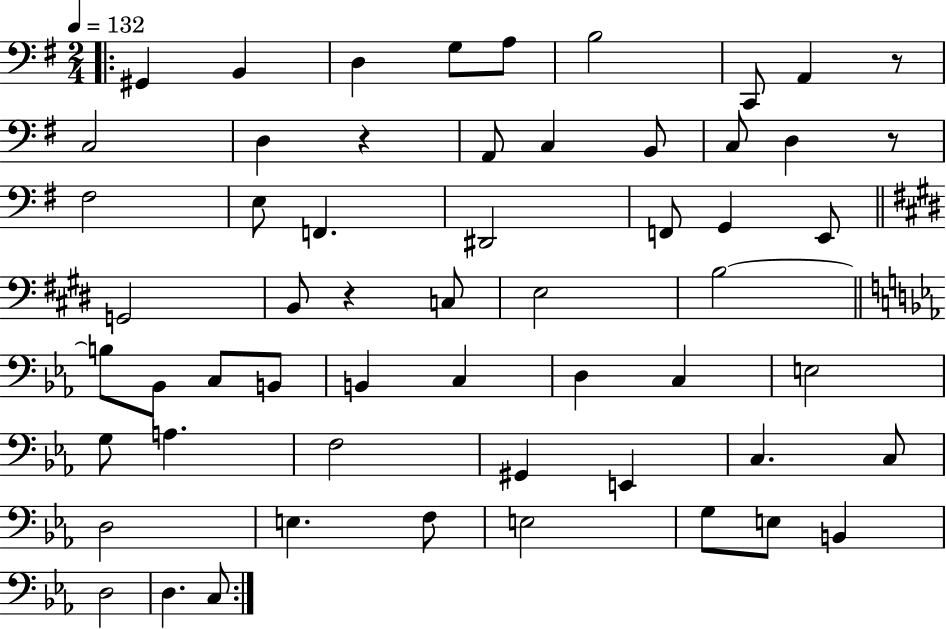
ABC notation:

X:1
T:
M:2/4
L:1/8
Q:1/4=132
K:G clef=bass
|: ^G,,2 B,,2 | D,2 G, A, | B,4 | C,, A,,2 z |
C,4 | D,2 z2 | A,, C,2 B,, | C, D,2 z |
F,4 | E, =F,,3 | ^D,,4 | =F,, G,,2 E,, ||
K:E clef=bass
=G,,4 | B,, z2 =C, | E,4 | B,4- ||
K:Eb clef=bass
=B, _B,, C, =B,, | =B,,2 C,2 | D,2 C,2 | =E,4 |
G, =A,3 | F,4 | ^G,,2 =E,,2 | C,3 C, |
D,4 | =E,3 F, | =E,4 | G, =E, =B,,2 |
D,4 | D,3 C, :|